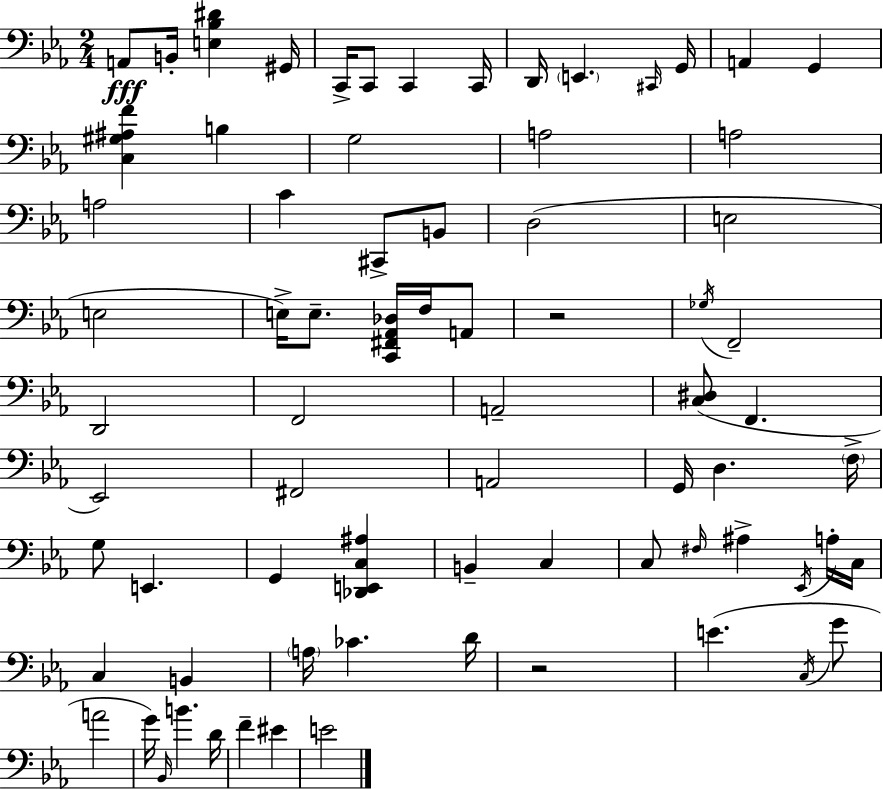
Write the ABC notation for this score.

X:1
T:
M:2/4
L:1/8
K:Eb clef=bass
!fff!=A,, .=B,,/2 [=E,_B,^D]2 ^G,,/2 | !accent!C,,/2 C,, C,,2 C,,/2 | D,,/2 =E,,3 {^C,,/2} G,,/2 | =A,,2 G,,2 |
[C,^G,^A,F]2 =B,2 | G,4 | =A,4 | =A,4 |
=A,4 | C2 !accent!^C,, =B,, | (D,4 | =E,4 |
=E,4 | !accent!=E,/2) !tenuto!=E,3/2 [C,,^F,,A,,_D,]/2 =F,/2 =A,, | z4 | {/_G,/2} !tenuto!F,,4 |
D,,4 | F,,4 | !tenuto!=A,,4 | ([C,^D,] F,,3 |
E,,4) | ^F,,4 | =A,,4 | G,,/2 D,3 !accent!F,/2 |
G, =E,,3 | G,,2 [_D,,=E,,C,^A,]2 | !tenuto!=B,,2 C,2 | C, {^F,/2} !accent!^A,2 {/E,,/2} .=A,/2 C,/2 |
C,2 =B,,2 | =A,/2 _C3 D/2 | z4 | (=E3 {/C,/2} G |
=A4 | G/2) {B,,/2} =B3 D/2 | !tenuto!F2 ^E2 | =E4 |]